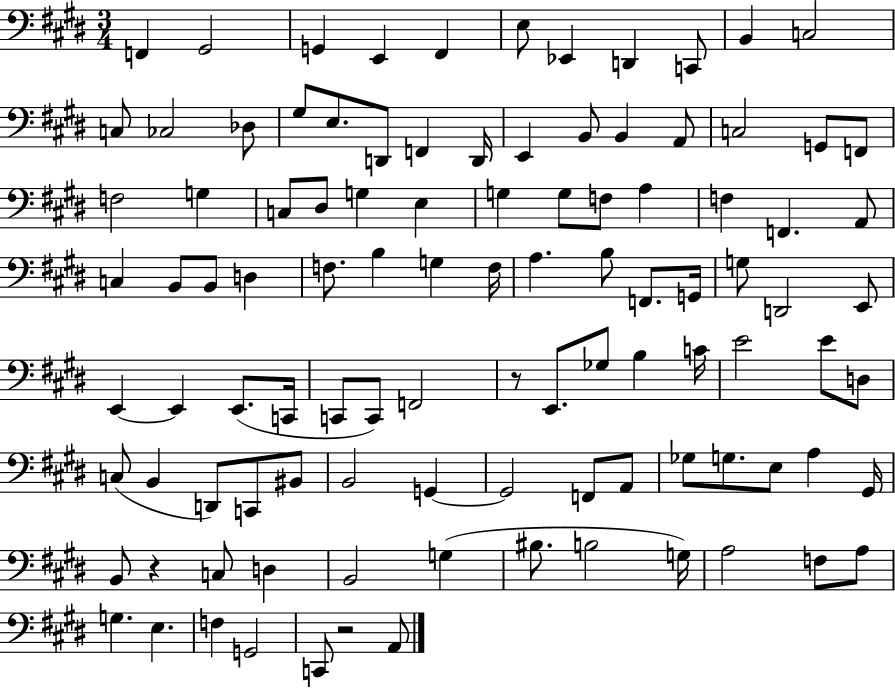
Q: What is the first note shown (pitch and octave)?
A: F2